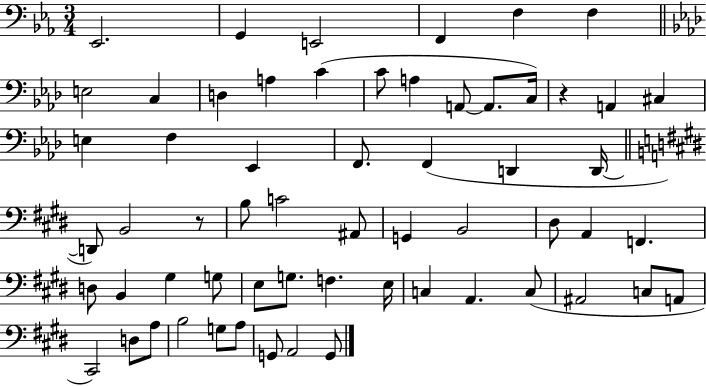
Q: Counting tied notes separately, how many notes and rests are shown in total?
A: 60